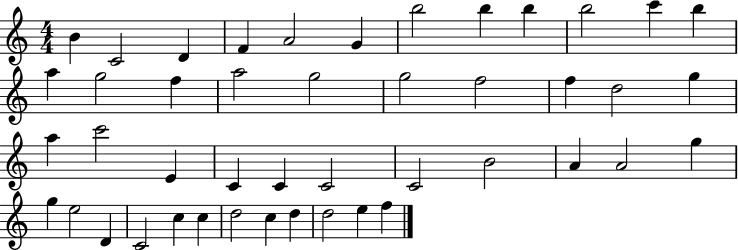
{
  \clef treble
  \numericTimeSignature
  \time 4/4
  \key c \major
  b'4 c'2 d'4 | f'4 a'2 g'4 | b''2 b''4 b''4 | b''2 c'''4 b''4 | \break a''4 g''2 f''4 | a''2 g''2 | g''2 f''2 | f''4 d''2 g''4 | \break a''4 c'''2 e'4 | c'4 c'4 c'2 | c'2 b'2 | a'4 a'2 g''4 | \break g''4 e''2 d'4 | c'2 c''4 c''4 | d''2 c''4 d''4 | d''2 e''4 f''4 | \break \bar "|."
}